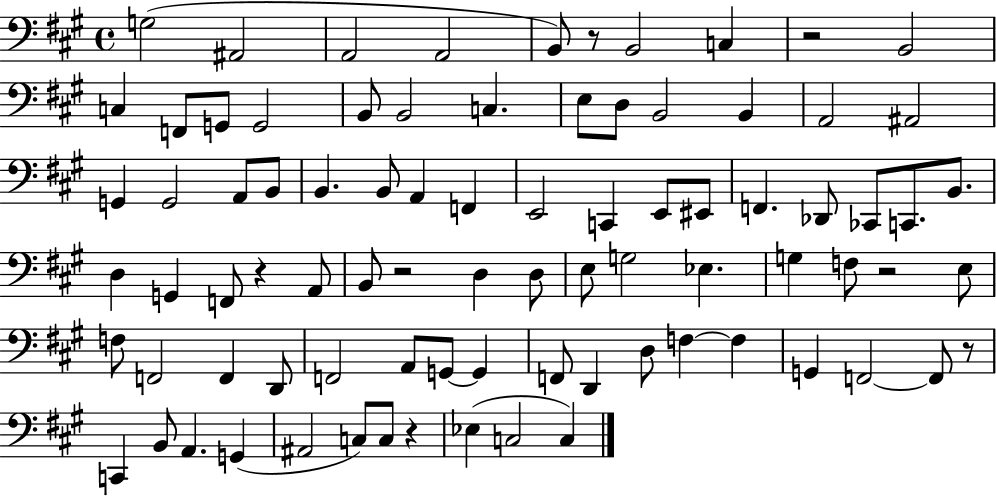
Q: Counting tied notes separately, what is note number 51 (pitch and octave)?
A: E3